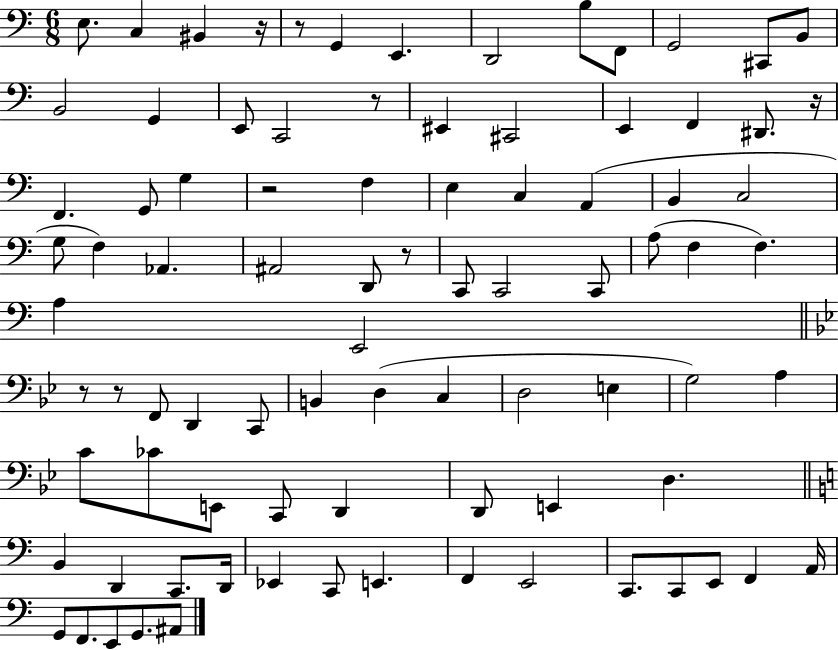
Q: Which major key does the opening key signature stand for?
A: C major